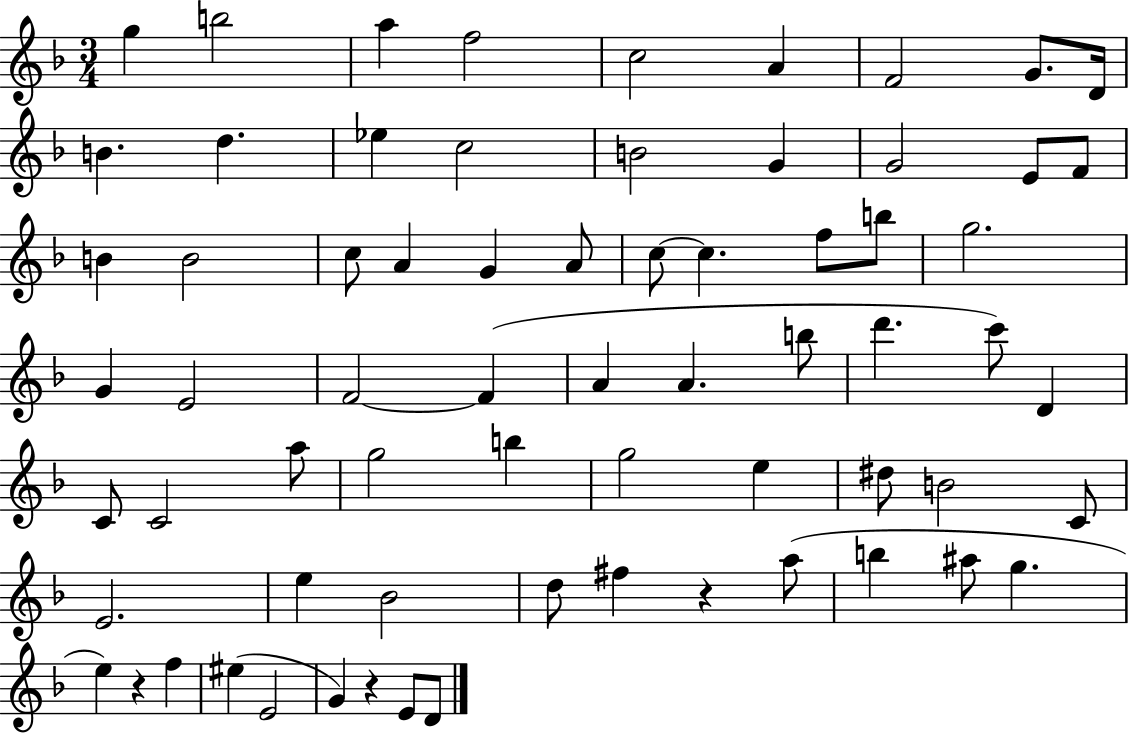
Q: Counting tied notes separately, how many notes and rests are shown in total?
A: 68